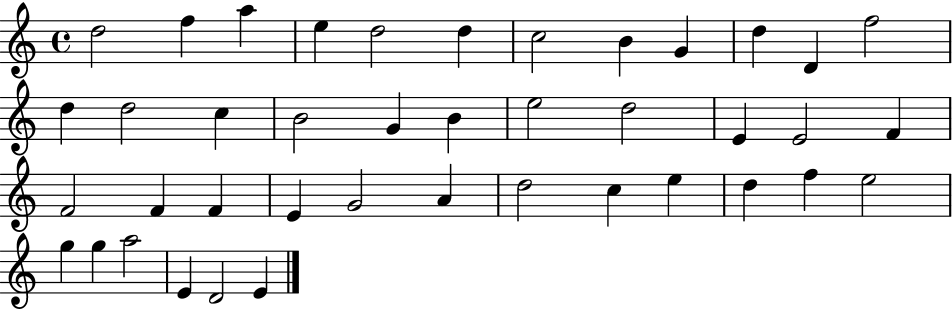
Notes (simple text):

D5/h F5/q A5/q E5/q D5/h D5/q C5/h B4/q G4/q D5/q D4/q F5/h D5/q D5/h C5/q B4/h G4/q B4/q E5/h D5/h E4/q E4/h F4/q F4/h F4/q F4/q E4/q G4/h A4/q D5/h C5/q E5/q D5/q F5/q E5/h G5/q G5/q A5/h E4/q D4/h E4/q